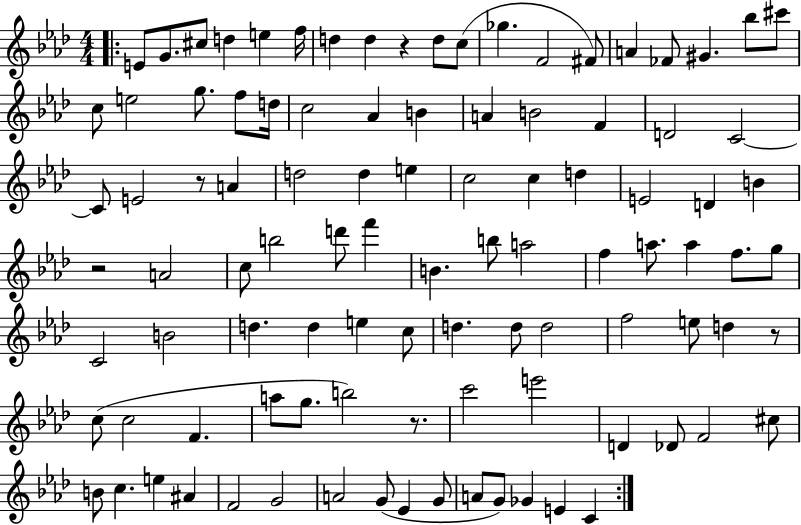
X:1
T:
M:4/4
L:1/8
K:Ab
|: =E G3/2 ^c =d2 =e2 f/2 | =d2 =d2 z2 =d (c | _g3 F4 ^F) | =A2 _F ^G3 b ^c' |
c =e4 g3/2 f =d/2 | c4 A2 =B2 | =A2 =B4 F2 | =D4 C4- |
C =E4 z =A2 | =d4 =d2 =e2 | c4 c2 =d2 | =E4 =D2 =B2 |
z4 =A4 | c =b4 =d' f'2 | =B3 =b =a4 | f2 =a3/2 =a2 f3/2 g |
C4 =B4 | =d3 =d2 =e2 c | =d3 =d =d4 | f4 =e =d2 z |
(c c4 F3 | =a g3/2 =b4) z3/2 | c'4 =e'4 | =D2 _D F4 ^c |
=B c3 =e2 ^A2 | F4 G4 | =A4 (G E2 G | =A G) _G2 =E2 C2 :|